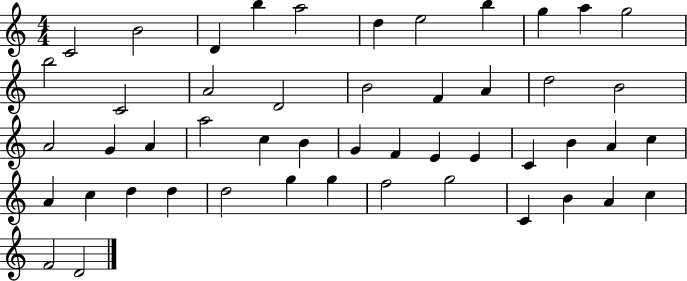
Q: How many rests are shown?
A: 0